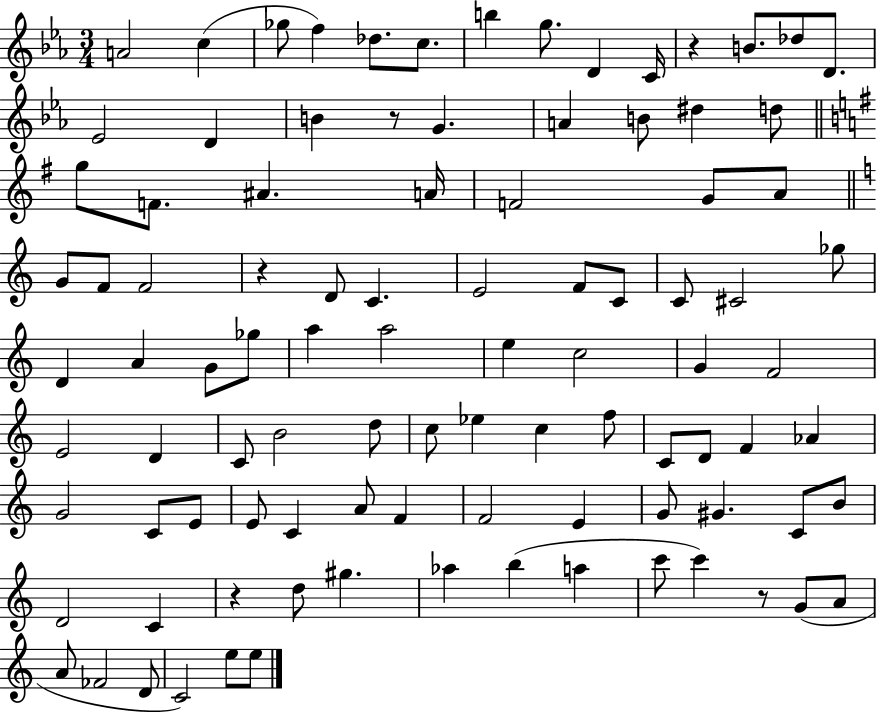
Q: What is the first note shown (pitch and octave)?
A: A4